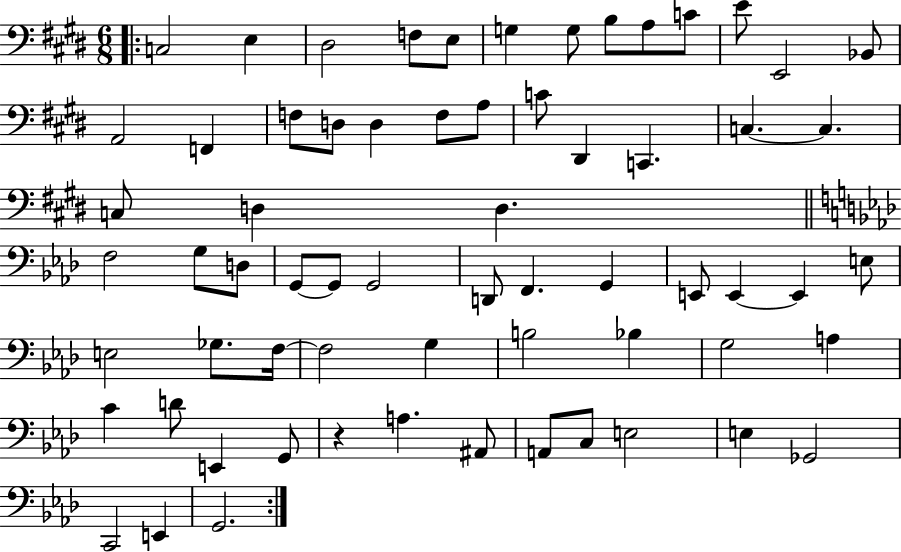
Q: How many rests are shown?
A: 1